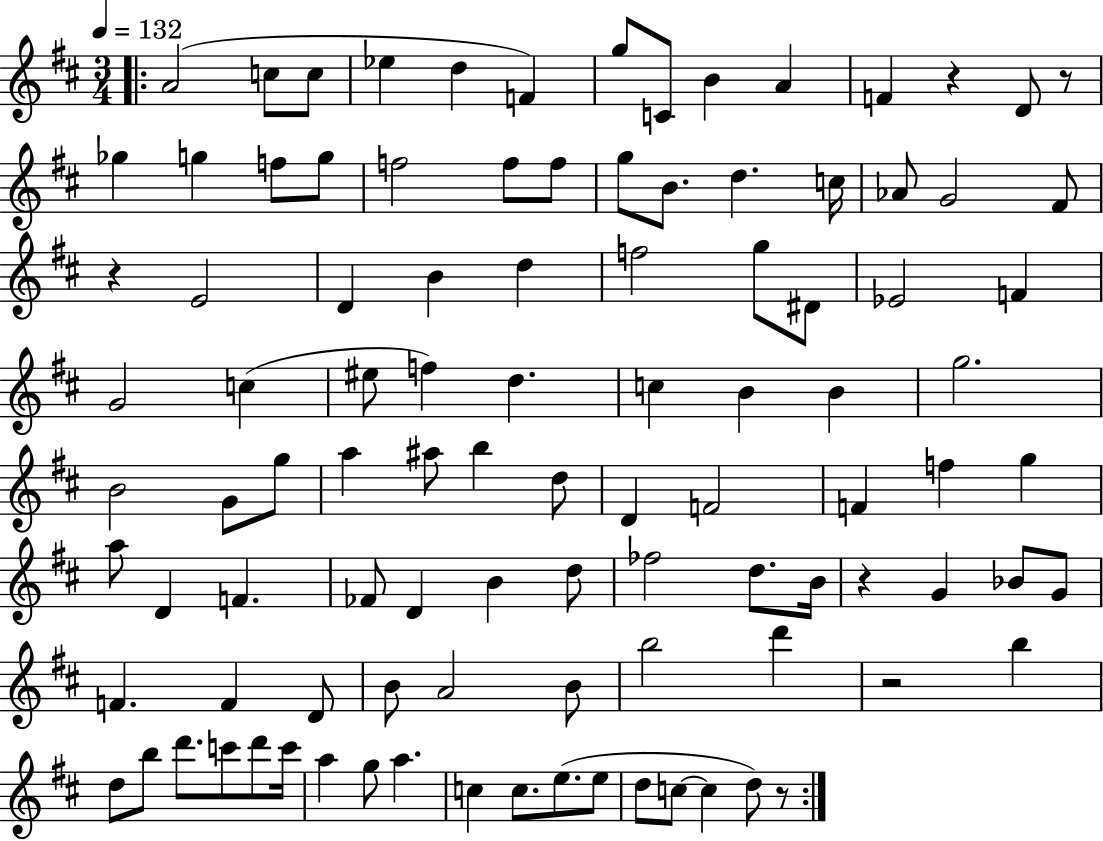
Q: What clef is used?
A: treble